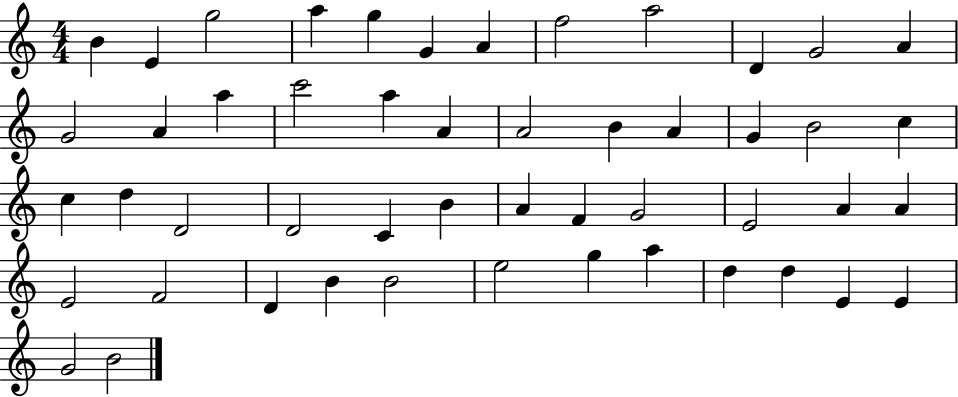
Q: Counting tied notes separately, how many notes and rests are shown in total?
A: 50